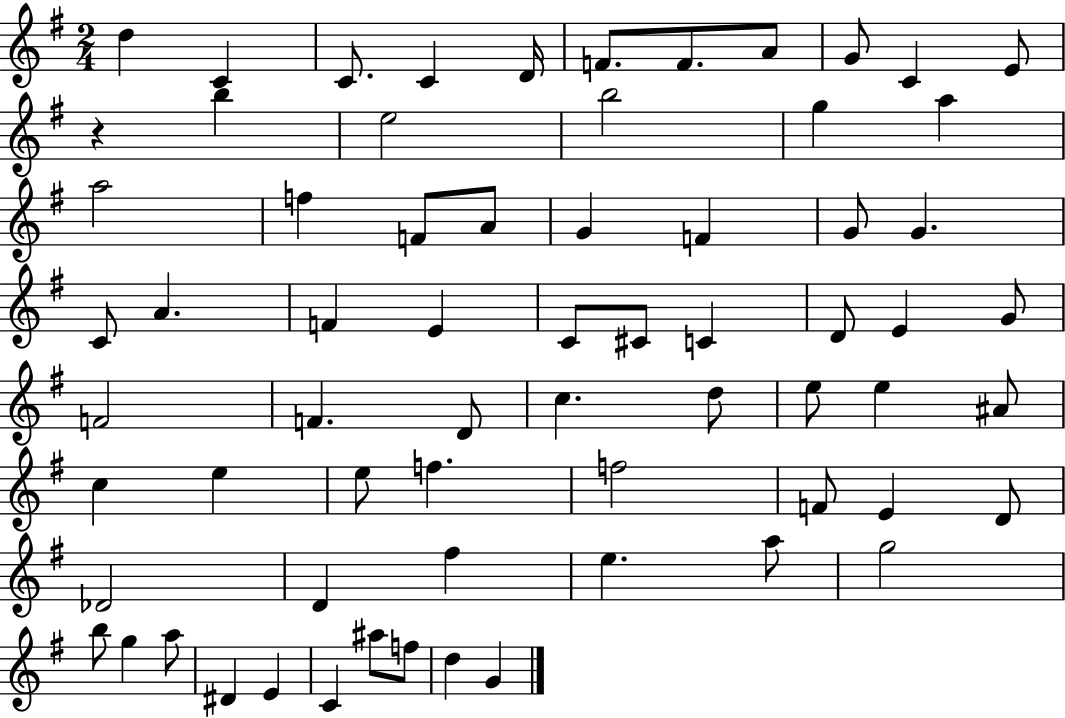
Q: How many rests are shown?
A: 1